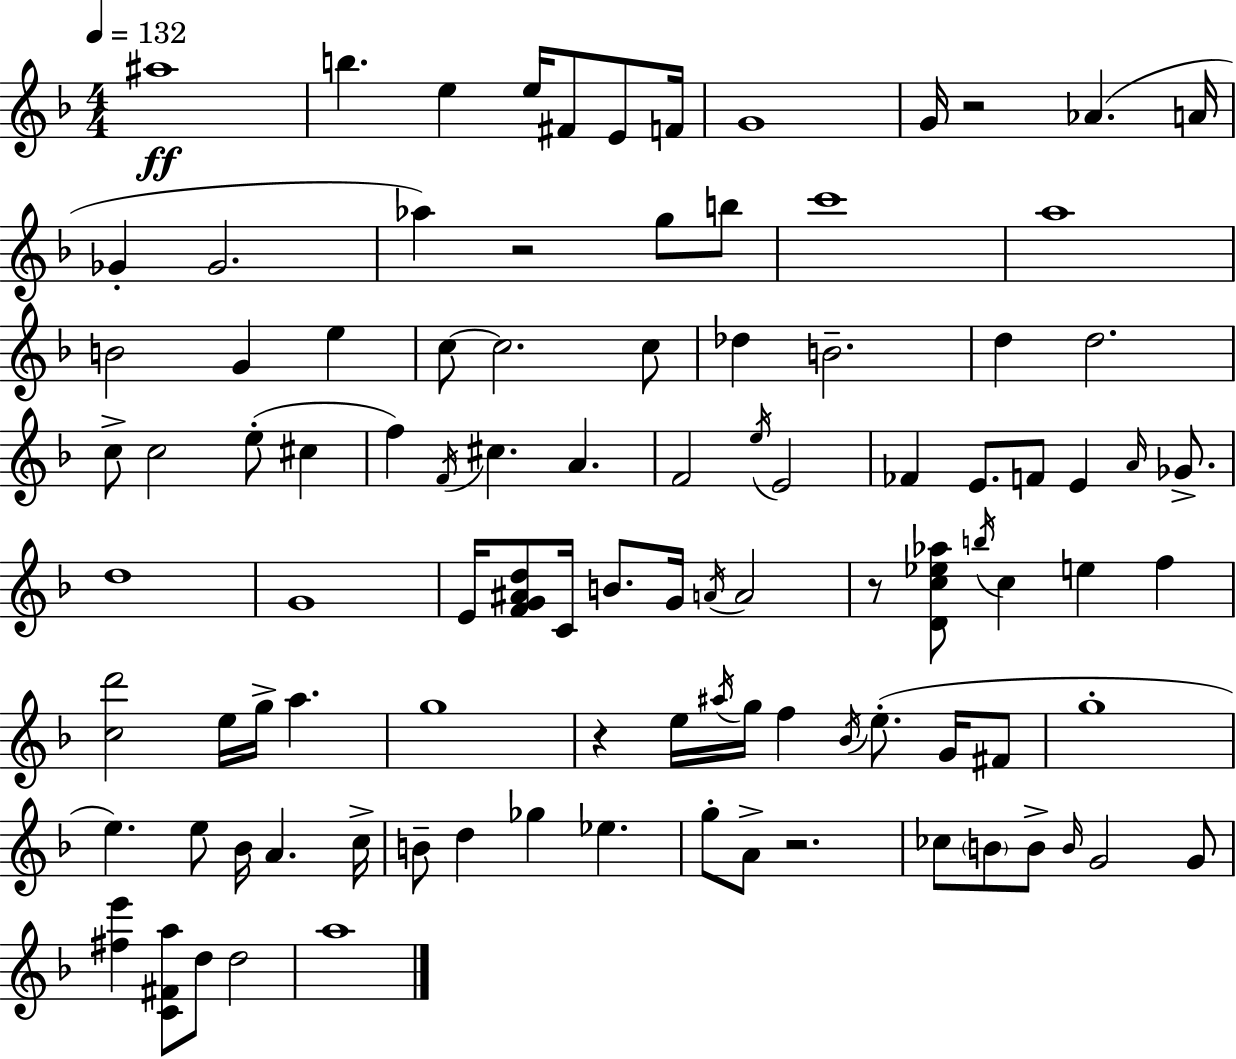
A#5/w B5/q. E5/q E5/s F#4/e E4/e F4/s G4/w G4/s R/h Ab4/q. A4/s Gb4/q Gb4/h. Ab5/q R/h G5/e B5/e C6/w A5/w B4/h G4/q E5/q C5/e C5/h. C5/e Db5/q B4/h. D5/q D5/h. C5/e C5/h E5/e C#5/q F5/q {F4/s} C#5/q. A4/q. F4/h {E5/s} E4/h Fb4/q E4/e. F4/e E4/q {A4/s} Gb4/e. D5/w G4/w E4/s [F4,G4,A#4,D5]/e C4/s B4/e. G4/s {A4/s} A4/h R/e [D4,C5,Eb5,Ab5]/e {B5/s} C5/q E5/q F5/q [C5,D6]/h E5/s G5/s A5/q. G5/w R/q E5/s {A#5/s} G5/s F5/q {Bb4/s} E5/e. G4/s F#4/e G5/w E5/q. E5/e Bb4/s A4/q. C5/s B4/e D5/q Gb5/q Eb5/q. G5/e A4/e R/h. Cb5/e B4/e B4/e {B4/s} G4/h G4/e [F#5,E6]/q [C4,F#4,A5]/e D5/e D5/h A5/w